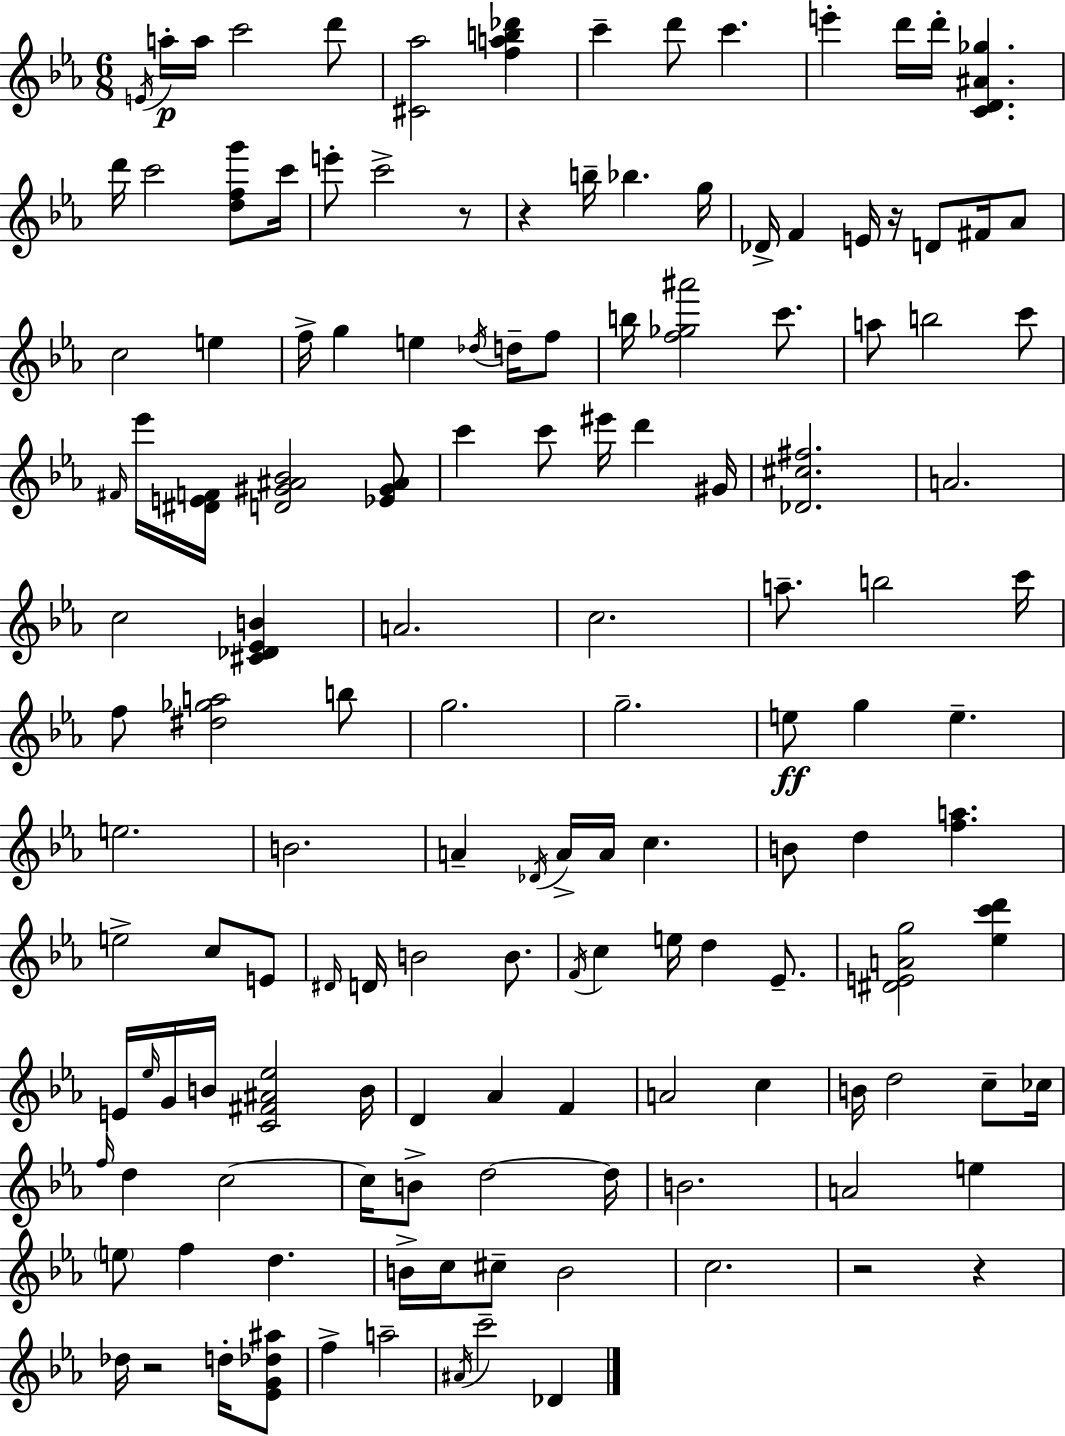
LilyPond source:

{
  \clef treble
  \numericTimeSignature
  \time 6/8
  \key c \minor
  \acciaccatura { e'16 }\p a''16-. a''16 c'''2 d'''8 | <cis' aes''>2 <f'' a'' b'' des'''>4 | c'''4-- d'''8 c'''4. | e'''4-. d'''16 d'''16-. <c' d' ais' ges''>4. | \break d'''16 c'''2 <d'' f'' g'''>8 c'''16 | e'''8-. c'''2-> r8 | r4 b''16-- bes''4. g''16 | des'16-> f'4 e'16 r16 d'8 fis'16 aes'8 | \break c''2 e''4 | f''16-> g''4 e''4 \acciaccatura { des''16 } d''16-- f''8 | b''16 <f'' ges'' ais'''>2 c'''8. | a''8 b''2 c'''8 | \break \grace { fis'16 } ees'''16 <dis' e' f'>16 <d' gis' ais' bes'>2 <ees' gis' ais'>8 | c'''4 c'''8 eis'''16 d'''4 gis'16 | <des' cis'' fis''>2. | a'2. | \break c''2 <cis' des' ees' b'>4 | a'2. | c''2. | a''8.-- b''2 c'''16 | \break f''8 <dis'' ges'' a''>2 b''8 | g''2. | g''2.-- | e''8\ff g''4 e''4.-- | \break e''2. | b'2. | a'4-- \acciaccatura { des'16 } a'16-> a'16 c''4. | b'8 d''4 <f'' a''>4. | \break e''2-> c''8 e'8 | \grace { dis'16 } d'16 b'2 b'8. | \acciaccatura { f'16 } c''4 e''16 d''4 ees'8.-- | <dis' e' a' g''>2 <ees'' c''' d'''>4 | \break e'16 \grace { ees''16 } g'16 b'16 <c' fis' ais' ees''>2 b'16 | d'4 aes'4 f'4 | a'2 c''4 | b'16 d''2 c''8-- ces''16 | \break \grace { f''16 } d''4 c''2~ | c''16 b'8-> d''2~ d''16 | b'2. | a'2 e''4 | \break \parenthesize e''8 f''4 d''4. | b'16-> c''16 cis''8-- b'2 | c''2. | r2 r4 | \break des''16 r2 d''16-. <ees' g' des'' ais''>8 | f''4-> a''2-- | \acciaccatura { ais'16 } c'''2-- des'4 | \bar "|."
}